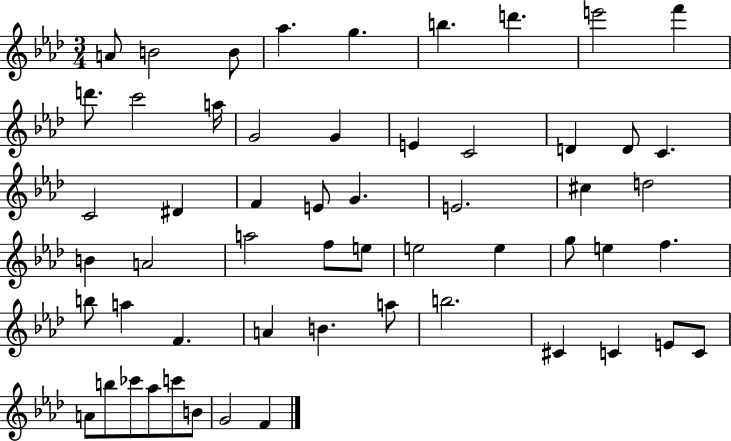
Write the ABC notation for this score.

X:1
T:
M:3/4
L:1/8
K:Ab
=A =B4 =B | a3 g3 | =b3 =d'3 | =e'4 f'2 |
=d'3/2 c'4 =a/2 | G4 G2 | =E2 C4 | =D2 =D C3 |
C4 ^D2 | F2 =E G3 | =E6 | ^c2 =d4 |
=B2 =A4 | =a4 f =e | =e4 =e2 | g =e2 f3 |
=b =a2 F3 | =A2 =B3 =a | =b6 | ^C2 =C2 =E =C |
=A =b _c' _a =c' =B | G4 F2 |]